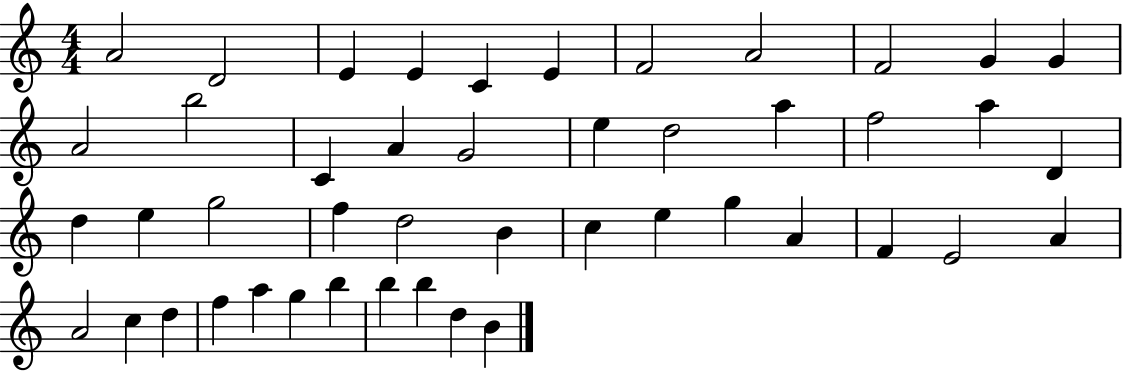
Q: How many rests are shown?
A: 0